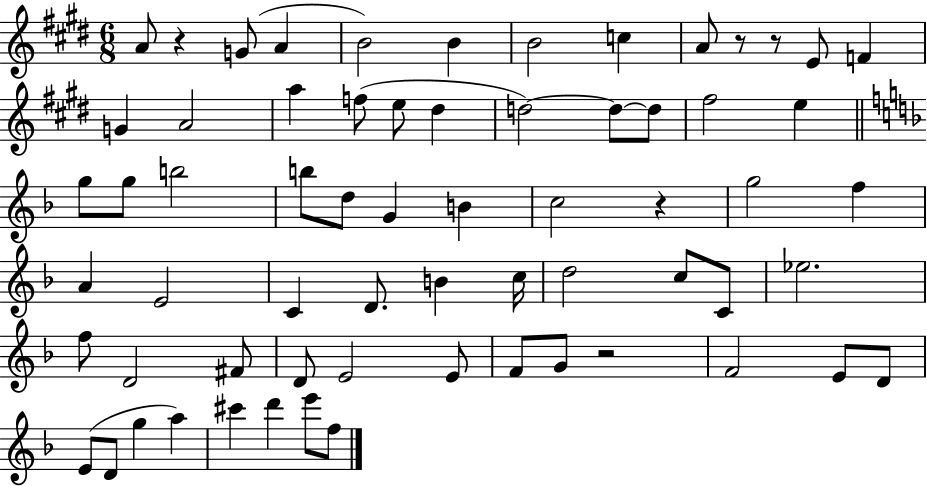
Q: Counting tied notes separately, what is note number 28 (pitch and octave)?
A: B4